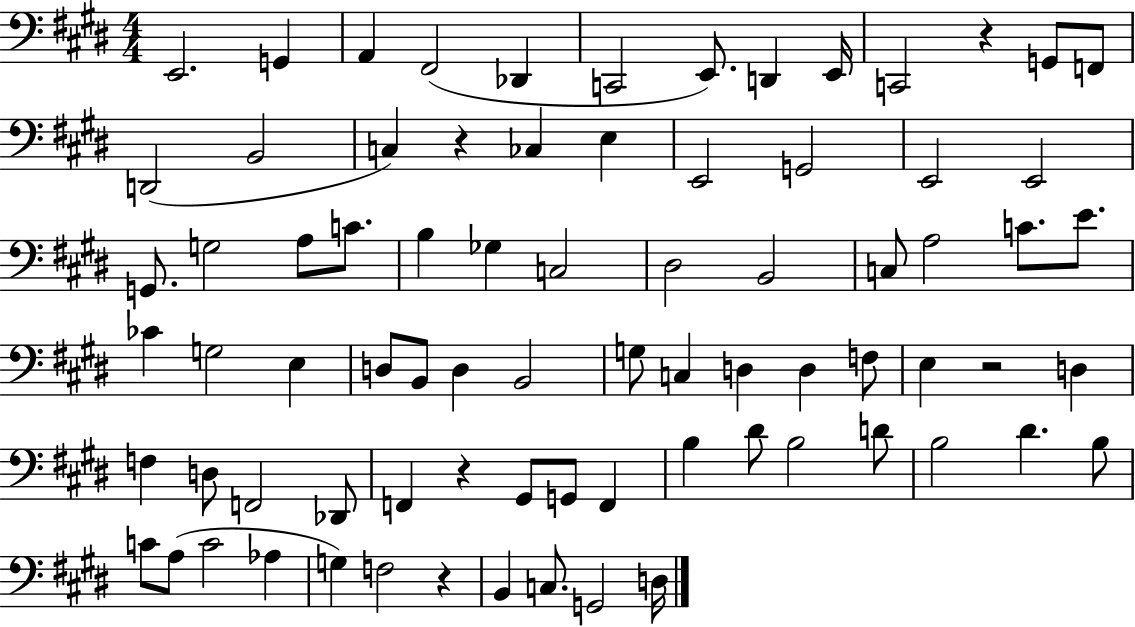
E2/h. G2/q A2/q F#2/h Db2/q C2/h E2/e. D2/q E2/s C2/h R/q G2/e F2/e D2/h B2/h C3/q R/q Cb3/q E3/q E2/h G2/h E2/h E2/h G2/e. G3/h A3/e C4/e. B3/q Gb3/q C3/h D#3/h B2/h C3/e A3/h C4/e. E4/e. Cb4/q G3/h E3/q D3/e B2/e D3/q B2/h G3/e C3/q D3/q D3/q F3/e E3/q R/h D3/q F3/q D3/e F2/h Db2/e F2/q R/q G#2/e G2/e F2/q B3/q D#4/e B3/h D4/e B3/h D#4/q. B3/e C4/e A3/e C4/h Ab3/q G3/q F3/h R/q B2/q C3/e. G2/h D3/s